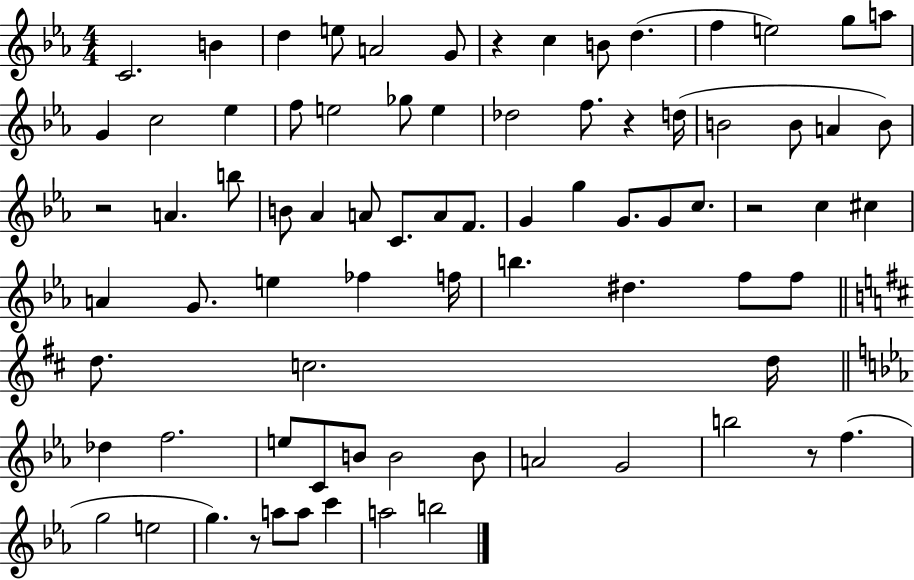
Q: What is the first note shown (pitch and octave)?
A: C4